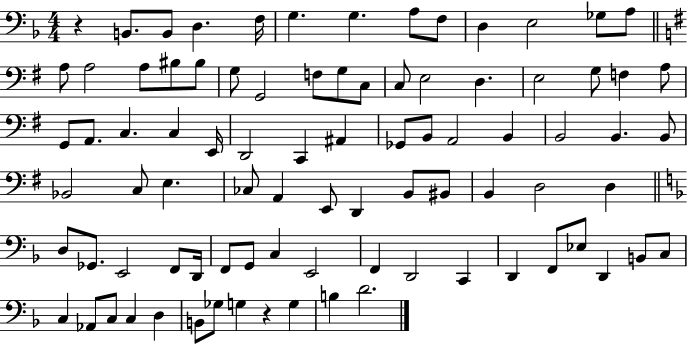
R/q B2/e. B2/e D3/q. F3/s G3/q. G3/q. A3/e F3/e D3/q E3/h Gb3/e A3/e A3/e A3/h A3/e B#3/e B#3/e G3/e G2/h F3/e G3/e C3/e C3/e E3/h D3/q. E3/h G3/e F3/q A3/e G2/e A2/e. C3/q. C3/q E2/s D2/h C2/q A#2/q Gb2/e B2/e A2/h B2/q B2/h B2/q. B2/e Bb2/h C3/e E3/q. Cb3/e A2/q E2/e D2/q B2/e B#2/e B2/q D3/h D3/q D3/e Gb2/e. E2/h F2/e D2/s F2/e G2/e C3/q E2/h F2/q D2/h C2/q D2/q F2/e Eb3/e D2/q B2/e C3/e C3/q Ab2/e C3/e C3/q D3/q B2/e Gb3/e G3/q R/q G3/q B3/q D4/h.